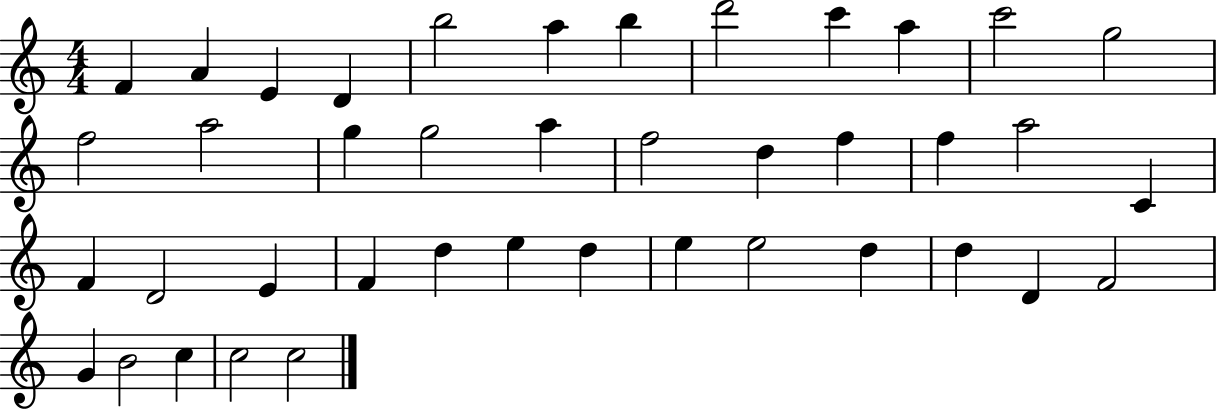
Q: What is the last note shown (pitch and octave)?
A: C5